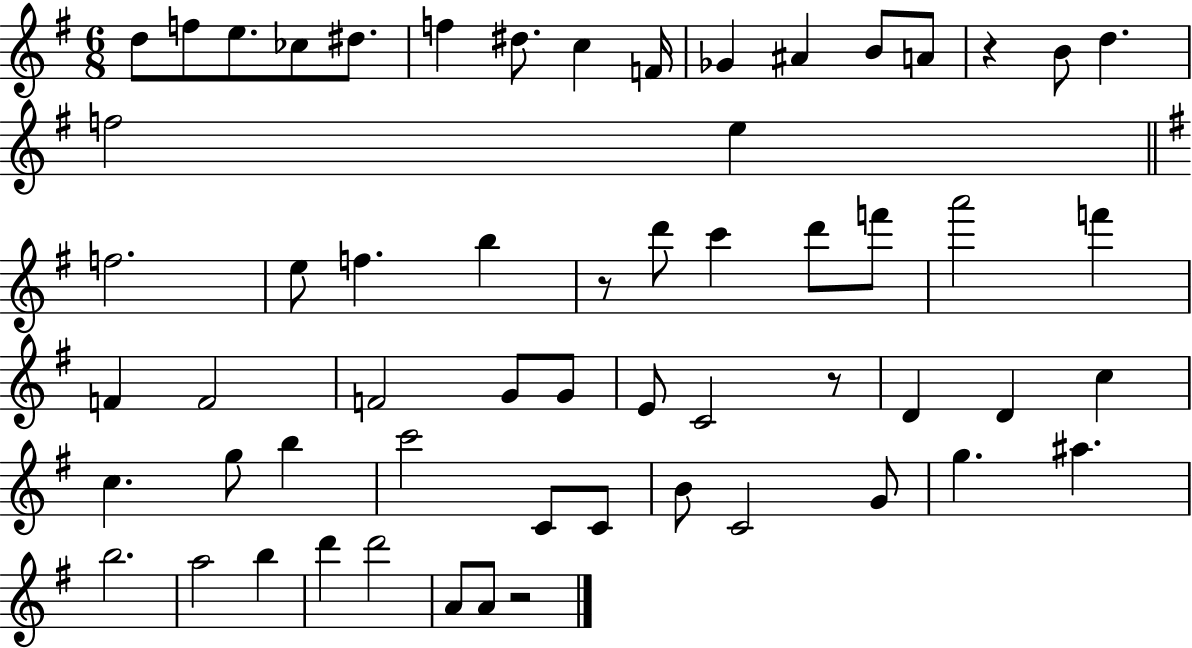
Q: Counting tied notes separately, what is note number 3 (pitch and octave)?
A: E5